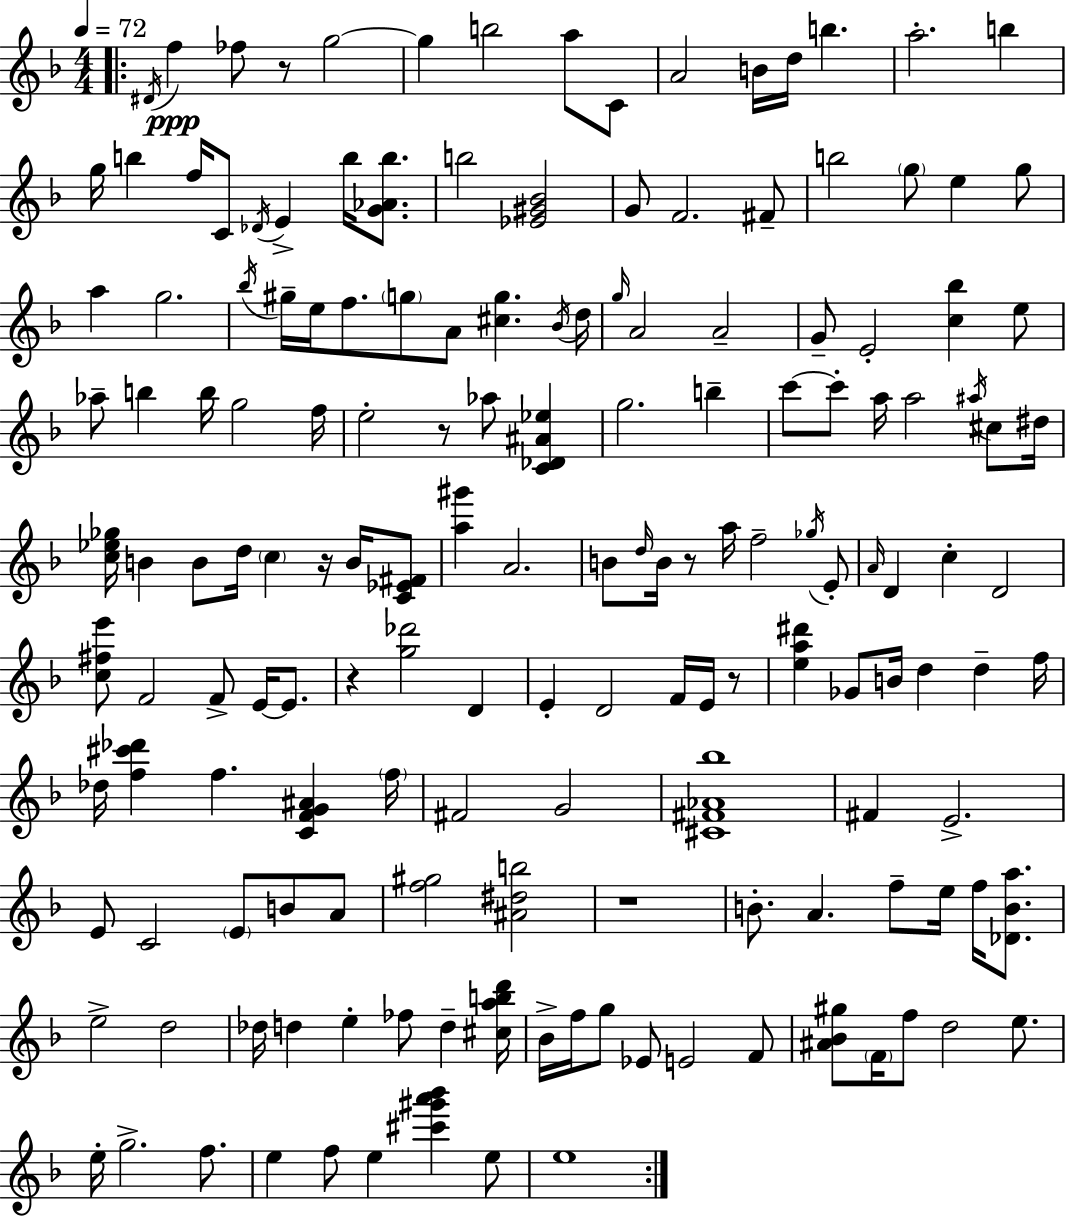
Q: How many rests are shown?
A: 7